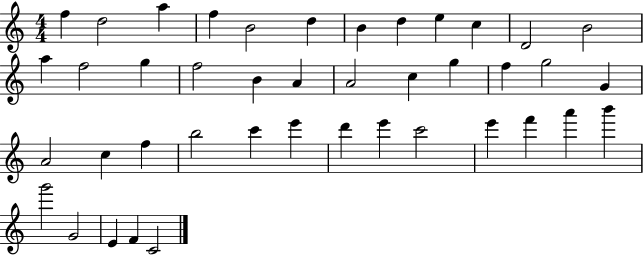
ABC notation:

X:1
T:
M:4/4
L:1/8
K:C
f2 d4 a2 | f2 B4 d2 | B2 d2 e2 c2 | D4 B4 |
a2 f4 g2 | f4 B2 A2 | A4 c2 g2 | f2 g4 G2 |
A4 c2 f2 | b4 c'2 e'2 | d'2 e'2 c'4 | e'2 f'2 a'2 b'2 |
g'4 G4 | E2 F2 C4 |]